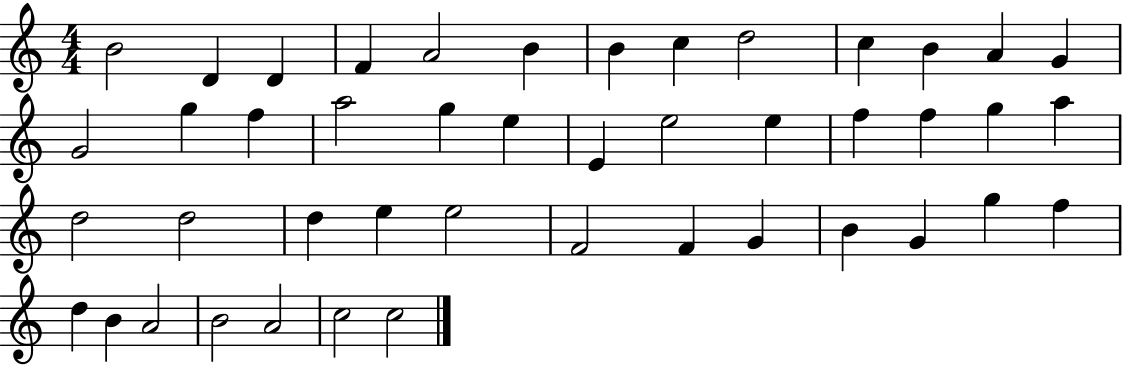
{
  \clef treble
  \numericTimeSignature
  \time 4/4
  \key c \major
  b'2 d'4 d'4 | f'4 a'2 b'4 | b'4 c''4 d''2 | c''4 b'4 a'4 g'4 | \break g'2 g''4 f''4 | a''2 g''4 e''4 | e'4 e''2 e''4 | f''4 f''4 g''4 a''4 | \break d''2 d''2 | d''4 e''4 e''2 | f'2 f'4 g'4 | b'4 g'4 g''4 f''4 | \break d''4 b'4 a'2 | b'2 a'2 | c''2 c''2 | \bar "|."
}